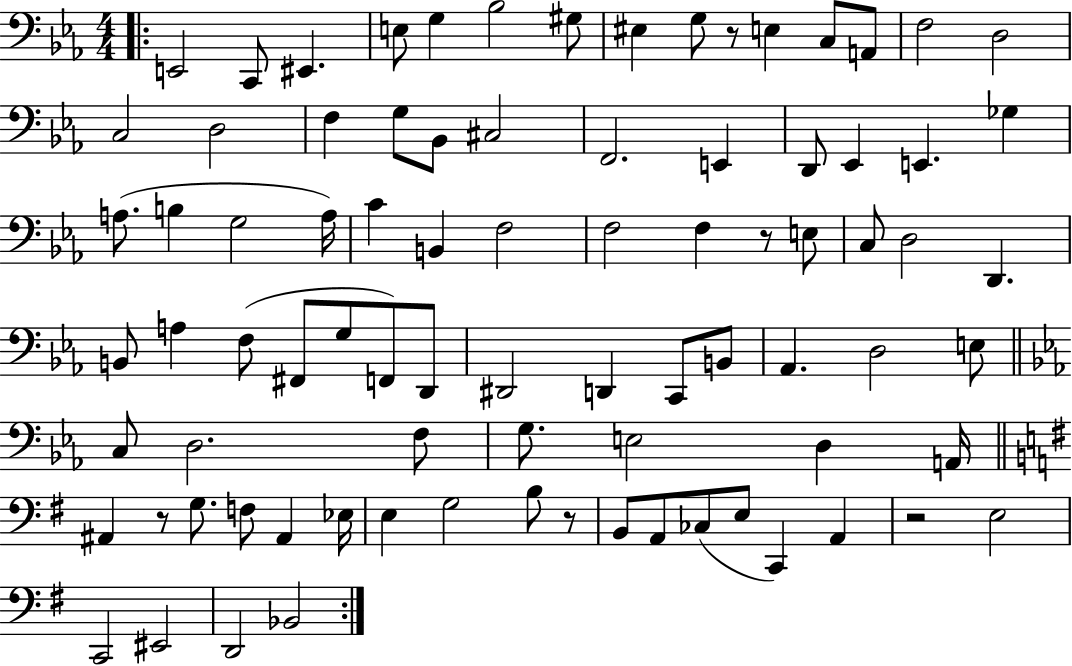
X:1
T:
M:4/4
L:1/8
K:Eb clef=bass
|: =E,,4 C,, ^E,,3 | =E, G,2 B,4 ^G, | ^E,2 G, z =E,2 C, =A,, | F,4 D,4 |
C,4 D,4 | F,2 G, B,, ^C,4 | F,,6 =E,,2 | D,, E,,2 =E,,3 _G,2 |
(=A,3/2 =B,2 G,4 =A,/2) | C2 =B,,2 F,4 | F,4 F,2 z =E, | C, D,4 D,,3 |
=B,, =A,2 (F, ^F,, G, =F,,) D,, | ^D,,4 =D,,2 C,, =B,, | A,,3 D,4 =E, ||
K:Eb clef=bass
C, D,6 F, | G,3/2 =E,4 D,2 =A,,/2 ||
K:Em clef=bass
^A,,2 z G,3/2 =F, ^A,,2 _E,/2 | E,2 G,4 B, z | B,, A,, (_C, E, =C,,2) A,,2 | z4 E,4 |
C,,4 ^E,,4 | D,,4 _B,,4 :|